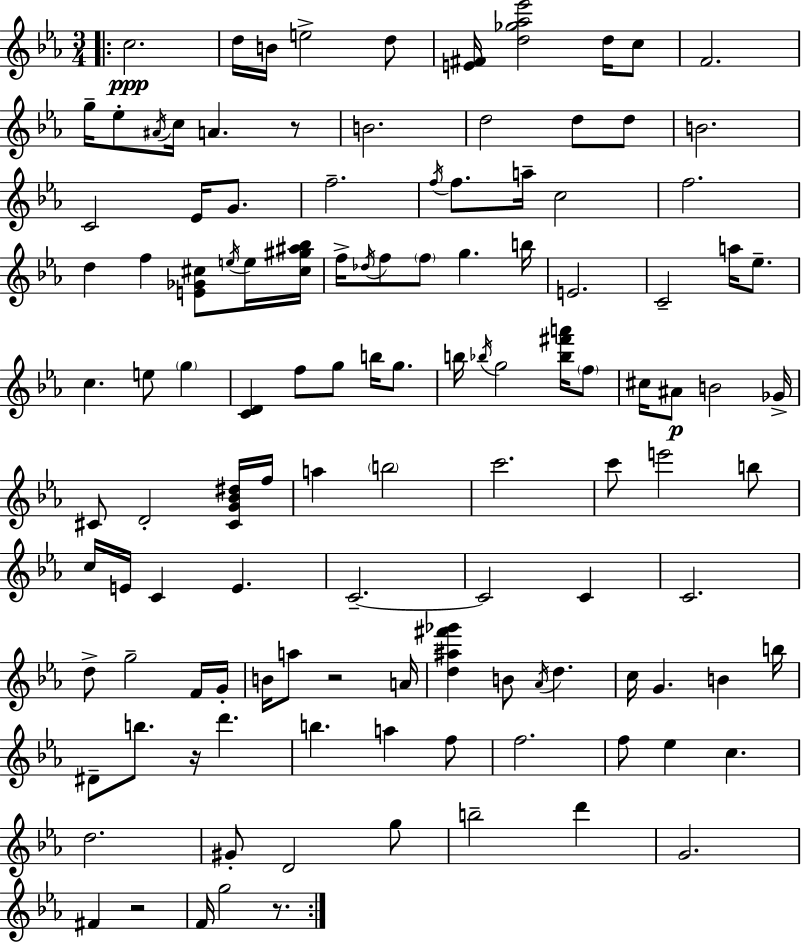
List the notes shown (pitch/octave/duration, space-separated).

C5/h. D5/s B4/s E5/h D5/e [E4,F#4]/s [D5,Gb5,Ab5,Eb6]/h D5/s C5/e F4/h. G5/s Eb5/e {A#4/s} C5/s A4/q. R/e B4/h. D5/h D5/e D5/e B4/h. C4/h Eb4/s G4/e. F5/h. {F5/s} F5/e. A5/s C5/h F5/h. D5/q F5/q [E4,Gb4,C#5]/e {E5/s} E5/s [C#5,G#5,A#5,Bb5]/s F5/s {Db5/s} F5/e F5/e G5/q. B5/s E4/h. C4/h A5/s Eb5/e. C5/q. E5/e G5/q [C4,D4]/q F5/e G5/e B5/s G5/e. B5/s {Bb5/s} G5/h [Bb5,F#6,A6]/s F5/e C#5/s A#4/e B4/h Gb4/s C#4/e D4/h [C#4,G4,Bb4,D#5]/s F5/s A5/q B5/h C6/h. C6/e E6/h B5/e C5/s E4/s C4/q E4/q. C4/h. C4/h C4/q C4/h. D5/e G5/h F4/s G4/s B4/s A5/e R/h A4/s [D5,A#5,F#6,Gb6]/q B4/e {Ab4/s} D5/q. C5/s G4/q. B4/q B5/s D#4/e B5/e. R/s D6/q. B5/q. A5/q F5/e F5/h. F5/e Eb5/q C5/q. D5/h. G#4/e D4/h G5/e B5/h D6/q G4/h. F#4/q R/h F4/s G5/h R/e.